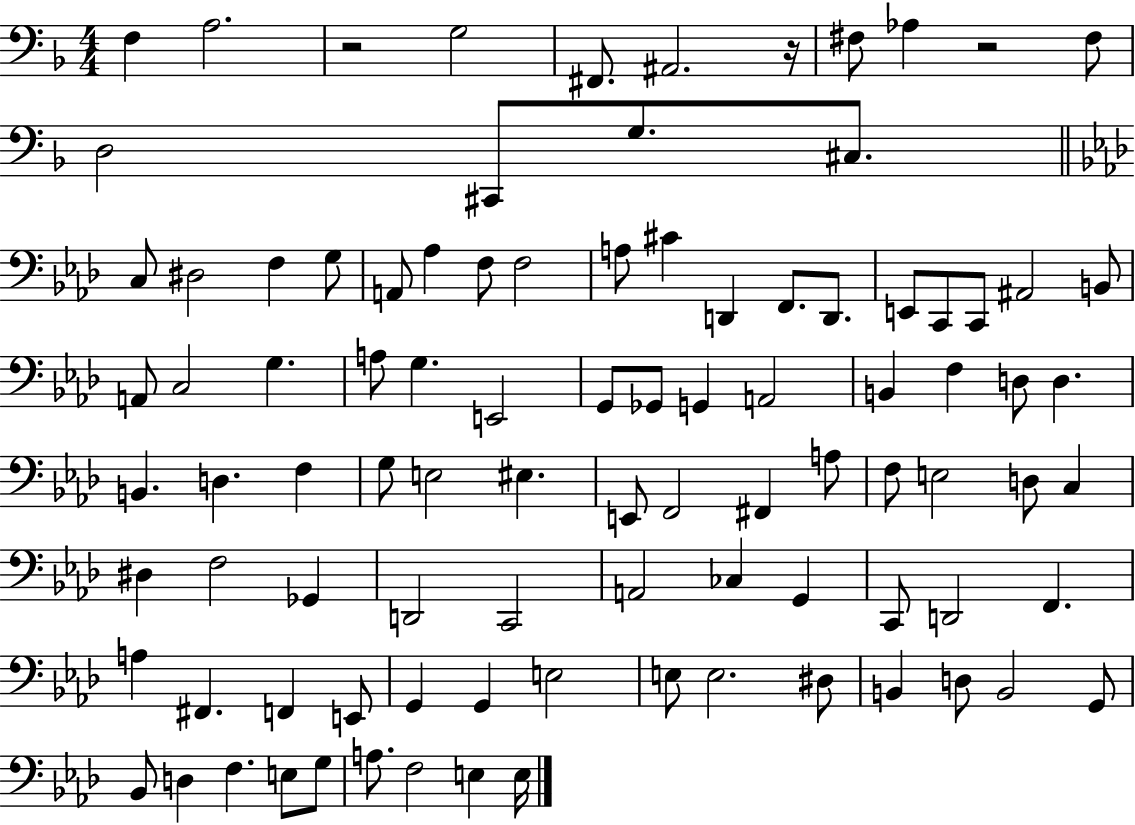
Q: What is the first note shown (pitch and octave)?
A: F3